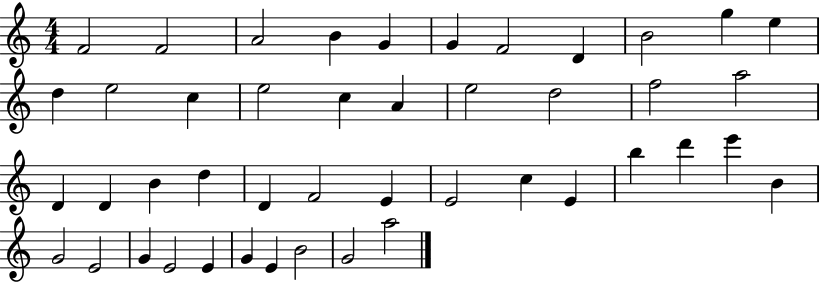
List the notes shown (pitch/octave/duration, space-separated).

F4/h F4/h A4/h B4/q G4/q G4/q F4/h D4/q B4/h G5/q E5/q D5/q E5/h C5/q E5/h C5/q A4/q E5/h D5/h F5/h A5/h D4/q D4/q B4/q D5/q D4/q F4/h E4/q E4/h C5/q E4/q B5/q D6/q E6/q B4/q G4/h E4/h G4/q E4/h E4/q G4/q E4/q B4/h G4/h A5/h